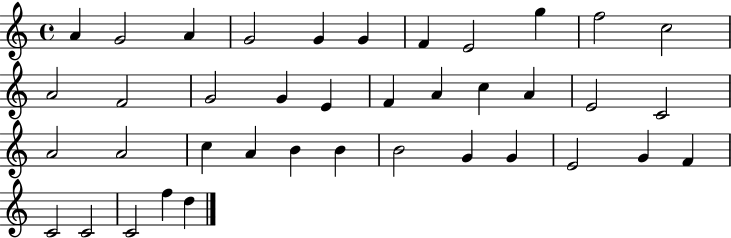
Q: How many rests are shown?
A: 0